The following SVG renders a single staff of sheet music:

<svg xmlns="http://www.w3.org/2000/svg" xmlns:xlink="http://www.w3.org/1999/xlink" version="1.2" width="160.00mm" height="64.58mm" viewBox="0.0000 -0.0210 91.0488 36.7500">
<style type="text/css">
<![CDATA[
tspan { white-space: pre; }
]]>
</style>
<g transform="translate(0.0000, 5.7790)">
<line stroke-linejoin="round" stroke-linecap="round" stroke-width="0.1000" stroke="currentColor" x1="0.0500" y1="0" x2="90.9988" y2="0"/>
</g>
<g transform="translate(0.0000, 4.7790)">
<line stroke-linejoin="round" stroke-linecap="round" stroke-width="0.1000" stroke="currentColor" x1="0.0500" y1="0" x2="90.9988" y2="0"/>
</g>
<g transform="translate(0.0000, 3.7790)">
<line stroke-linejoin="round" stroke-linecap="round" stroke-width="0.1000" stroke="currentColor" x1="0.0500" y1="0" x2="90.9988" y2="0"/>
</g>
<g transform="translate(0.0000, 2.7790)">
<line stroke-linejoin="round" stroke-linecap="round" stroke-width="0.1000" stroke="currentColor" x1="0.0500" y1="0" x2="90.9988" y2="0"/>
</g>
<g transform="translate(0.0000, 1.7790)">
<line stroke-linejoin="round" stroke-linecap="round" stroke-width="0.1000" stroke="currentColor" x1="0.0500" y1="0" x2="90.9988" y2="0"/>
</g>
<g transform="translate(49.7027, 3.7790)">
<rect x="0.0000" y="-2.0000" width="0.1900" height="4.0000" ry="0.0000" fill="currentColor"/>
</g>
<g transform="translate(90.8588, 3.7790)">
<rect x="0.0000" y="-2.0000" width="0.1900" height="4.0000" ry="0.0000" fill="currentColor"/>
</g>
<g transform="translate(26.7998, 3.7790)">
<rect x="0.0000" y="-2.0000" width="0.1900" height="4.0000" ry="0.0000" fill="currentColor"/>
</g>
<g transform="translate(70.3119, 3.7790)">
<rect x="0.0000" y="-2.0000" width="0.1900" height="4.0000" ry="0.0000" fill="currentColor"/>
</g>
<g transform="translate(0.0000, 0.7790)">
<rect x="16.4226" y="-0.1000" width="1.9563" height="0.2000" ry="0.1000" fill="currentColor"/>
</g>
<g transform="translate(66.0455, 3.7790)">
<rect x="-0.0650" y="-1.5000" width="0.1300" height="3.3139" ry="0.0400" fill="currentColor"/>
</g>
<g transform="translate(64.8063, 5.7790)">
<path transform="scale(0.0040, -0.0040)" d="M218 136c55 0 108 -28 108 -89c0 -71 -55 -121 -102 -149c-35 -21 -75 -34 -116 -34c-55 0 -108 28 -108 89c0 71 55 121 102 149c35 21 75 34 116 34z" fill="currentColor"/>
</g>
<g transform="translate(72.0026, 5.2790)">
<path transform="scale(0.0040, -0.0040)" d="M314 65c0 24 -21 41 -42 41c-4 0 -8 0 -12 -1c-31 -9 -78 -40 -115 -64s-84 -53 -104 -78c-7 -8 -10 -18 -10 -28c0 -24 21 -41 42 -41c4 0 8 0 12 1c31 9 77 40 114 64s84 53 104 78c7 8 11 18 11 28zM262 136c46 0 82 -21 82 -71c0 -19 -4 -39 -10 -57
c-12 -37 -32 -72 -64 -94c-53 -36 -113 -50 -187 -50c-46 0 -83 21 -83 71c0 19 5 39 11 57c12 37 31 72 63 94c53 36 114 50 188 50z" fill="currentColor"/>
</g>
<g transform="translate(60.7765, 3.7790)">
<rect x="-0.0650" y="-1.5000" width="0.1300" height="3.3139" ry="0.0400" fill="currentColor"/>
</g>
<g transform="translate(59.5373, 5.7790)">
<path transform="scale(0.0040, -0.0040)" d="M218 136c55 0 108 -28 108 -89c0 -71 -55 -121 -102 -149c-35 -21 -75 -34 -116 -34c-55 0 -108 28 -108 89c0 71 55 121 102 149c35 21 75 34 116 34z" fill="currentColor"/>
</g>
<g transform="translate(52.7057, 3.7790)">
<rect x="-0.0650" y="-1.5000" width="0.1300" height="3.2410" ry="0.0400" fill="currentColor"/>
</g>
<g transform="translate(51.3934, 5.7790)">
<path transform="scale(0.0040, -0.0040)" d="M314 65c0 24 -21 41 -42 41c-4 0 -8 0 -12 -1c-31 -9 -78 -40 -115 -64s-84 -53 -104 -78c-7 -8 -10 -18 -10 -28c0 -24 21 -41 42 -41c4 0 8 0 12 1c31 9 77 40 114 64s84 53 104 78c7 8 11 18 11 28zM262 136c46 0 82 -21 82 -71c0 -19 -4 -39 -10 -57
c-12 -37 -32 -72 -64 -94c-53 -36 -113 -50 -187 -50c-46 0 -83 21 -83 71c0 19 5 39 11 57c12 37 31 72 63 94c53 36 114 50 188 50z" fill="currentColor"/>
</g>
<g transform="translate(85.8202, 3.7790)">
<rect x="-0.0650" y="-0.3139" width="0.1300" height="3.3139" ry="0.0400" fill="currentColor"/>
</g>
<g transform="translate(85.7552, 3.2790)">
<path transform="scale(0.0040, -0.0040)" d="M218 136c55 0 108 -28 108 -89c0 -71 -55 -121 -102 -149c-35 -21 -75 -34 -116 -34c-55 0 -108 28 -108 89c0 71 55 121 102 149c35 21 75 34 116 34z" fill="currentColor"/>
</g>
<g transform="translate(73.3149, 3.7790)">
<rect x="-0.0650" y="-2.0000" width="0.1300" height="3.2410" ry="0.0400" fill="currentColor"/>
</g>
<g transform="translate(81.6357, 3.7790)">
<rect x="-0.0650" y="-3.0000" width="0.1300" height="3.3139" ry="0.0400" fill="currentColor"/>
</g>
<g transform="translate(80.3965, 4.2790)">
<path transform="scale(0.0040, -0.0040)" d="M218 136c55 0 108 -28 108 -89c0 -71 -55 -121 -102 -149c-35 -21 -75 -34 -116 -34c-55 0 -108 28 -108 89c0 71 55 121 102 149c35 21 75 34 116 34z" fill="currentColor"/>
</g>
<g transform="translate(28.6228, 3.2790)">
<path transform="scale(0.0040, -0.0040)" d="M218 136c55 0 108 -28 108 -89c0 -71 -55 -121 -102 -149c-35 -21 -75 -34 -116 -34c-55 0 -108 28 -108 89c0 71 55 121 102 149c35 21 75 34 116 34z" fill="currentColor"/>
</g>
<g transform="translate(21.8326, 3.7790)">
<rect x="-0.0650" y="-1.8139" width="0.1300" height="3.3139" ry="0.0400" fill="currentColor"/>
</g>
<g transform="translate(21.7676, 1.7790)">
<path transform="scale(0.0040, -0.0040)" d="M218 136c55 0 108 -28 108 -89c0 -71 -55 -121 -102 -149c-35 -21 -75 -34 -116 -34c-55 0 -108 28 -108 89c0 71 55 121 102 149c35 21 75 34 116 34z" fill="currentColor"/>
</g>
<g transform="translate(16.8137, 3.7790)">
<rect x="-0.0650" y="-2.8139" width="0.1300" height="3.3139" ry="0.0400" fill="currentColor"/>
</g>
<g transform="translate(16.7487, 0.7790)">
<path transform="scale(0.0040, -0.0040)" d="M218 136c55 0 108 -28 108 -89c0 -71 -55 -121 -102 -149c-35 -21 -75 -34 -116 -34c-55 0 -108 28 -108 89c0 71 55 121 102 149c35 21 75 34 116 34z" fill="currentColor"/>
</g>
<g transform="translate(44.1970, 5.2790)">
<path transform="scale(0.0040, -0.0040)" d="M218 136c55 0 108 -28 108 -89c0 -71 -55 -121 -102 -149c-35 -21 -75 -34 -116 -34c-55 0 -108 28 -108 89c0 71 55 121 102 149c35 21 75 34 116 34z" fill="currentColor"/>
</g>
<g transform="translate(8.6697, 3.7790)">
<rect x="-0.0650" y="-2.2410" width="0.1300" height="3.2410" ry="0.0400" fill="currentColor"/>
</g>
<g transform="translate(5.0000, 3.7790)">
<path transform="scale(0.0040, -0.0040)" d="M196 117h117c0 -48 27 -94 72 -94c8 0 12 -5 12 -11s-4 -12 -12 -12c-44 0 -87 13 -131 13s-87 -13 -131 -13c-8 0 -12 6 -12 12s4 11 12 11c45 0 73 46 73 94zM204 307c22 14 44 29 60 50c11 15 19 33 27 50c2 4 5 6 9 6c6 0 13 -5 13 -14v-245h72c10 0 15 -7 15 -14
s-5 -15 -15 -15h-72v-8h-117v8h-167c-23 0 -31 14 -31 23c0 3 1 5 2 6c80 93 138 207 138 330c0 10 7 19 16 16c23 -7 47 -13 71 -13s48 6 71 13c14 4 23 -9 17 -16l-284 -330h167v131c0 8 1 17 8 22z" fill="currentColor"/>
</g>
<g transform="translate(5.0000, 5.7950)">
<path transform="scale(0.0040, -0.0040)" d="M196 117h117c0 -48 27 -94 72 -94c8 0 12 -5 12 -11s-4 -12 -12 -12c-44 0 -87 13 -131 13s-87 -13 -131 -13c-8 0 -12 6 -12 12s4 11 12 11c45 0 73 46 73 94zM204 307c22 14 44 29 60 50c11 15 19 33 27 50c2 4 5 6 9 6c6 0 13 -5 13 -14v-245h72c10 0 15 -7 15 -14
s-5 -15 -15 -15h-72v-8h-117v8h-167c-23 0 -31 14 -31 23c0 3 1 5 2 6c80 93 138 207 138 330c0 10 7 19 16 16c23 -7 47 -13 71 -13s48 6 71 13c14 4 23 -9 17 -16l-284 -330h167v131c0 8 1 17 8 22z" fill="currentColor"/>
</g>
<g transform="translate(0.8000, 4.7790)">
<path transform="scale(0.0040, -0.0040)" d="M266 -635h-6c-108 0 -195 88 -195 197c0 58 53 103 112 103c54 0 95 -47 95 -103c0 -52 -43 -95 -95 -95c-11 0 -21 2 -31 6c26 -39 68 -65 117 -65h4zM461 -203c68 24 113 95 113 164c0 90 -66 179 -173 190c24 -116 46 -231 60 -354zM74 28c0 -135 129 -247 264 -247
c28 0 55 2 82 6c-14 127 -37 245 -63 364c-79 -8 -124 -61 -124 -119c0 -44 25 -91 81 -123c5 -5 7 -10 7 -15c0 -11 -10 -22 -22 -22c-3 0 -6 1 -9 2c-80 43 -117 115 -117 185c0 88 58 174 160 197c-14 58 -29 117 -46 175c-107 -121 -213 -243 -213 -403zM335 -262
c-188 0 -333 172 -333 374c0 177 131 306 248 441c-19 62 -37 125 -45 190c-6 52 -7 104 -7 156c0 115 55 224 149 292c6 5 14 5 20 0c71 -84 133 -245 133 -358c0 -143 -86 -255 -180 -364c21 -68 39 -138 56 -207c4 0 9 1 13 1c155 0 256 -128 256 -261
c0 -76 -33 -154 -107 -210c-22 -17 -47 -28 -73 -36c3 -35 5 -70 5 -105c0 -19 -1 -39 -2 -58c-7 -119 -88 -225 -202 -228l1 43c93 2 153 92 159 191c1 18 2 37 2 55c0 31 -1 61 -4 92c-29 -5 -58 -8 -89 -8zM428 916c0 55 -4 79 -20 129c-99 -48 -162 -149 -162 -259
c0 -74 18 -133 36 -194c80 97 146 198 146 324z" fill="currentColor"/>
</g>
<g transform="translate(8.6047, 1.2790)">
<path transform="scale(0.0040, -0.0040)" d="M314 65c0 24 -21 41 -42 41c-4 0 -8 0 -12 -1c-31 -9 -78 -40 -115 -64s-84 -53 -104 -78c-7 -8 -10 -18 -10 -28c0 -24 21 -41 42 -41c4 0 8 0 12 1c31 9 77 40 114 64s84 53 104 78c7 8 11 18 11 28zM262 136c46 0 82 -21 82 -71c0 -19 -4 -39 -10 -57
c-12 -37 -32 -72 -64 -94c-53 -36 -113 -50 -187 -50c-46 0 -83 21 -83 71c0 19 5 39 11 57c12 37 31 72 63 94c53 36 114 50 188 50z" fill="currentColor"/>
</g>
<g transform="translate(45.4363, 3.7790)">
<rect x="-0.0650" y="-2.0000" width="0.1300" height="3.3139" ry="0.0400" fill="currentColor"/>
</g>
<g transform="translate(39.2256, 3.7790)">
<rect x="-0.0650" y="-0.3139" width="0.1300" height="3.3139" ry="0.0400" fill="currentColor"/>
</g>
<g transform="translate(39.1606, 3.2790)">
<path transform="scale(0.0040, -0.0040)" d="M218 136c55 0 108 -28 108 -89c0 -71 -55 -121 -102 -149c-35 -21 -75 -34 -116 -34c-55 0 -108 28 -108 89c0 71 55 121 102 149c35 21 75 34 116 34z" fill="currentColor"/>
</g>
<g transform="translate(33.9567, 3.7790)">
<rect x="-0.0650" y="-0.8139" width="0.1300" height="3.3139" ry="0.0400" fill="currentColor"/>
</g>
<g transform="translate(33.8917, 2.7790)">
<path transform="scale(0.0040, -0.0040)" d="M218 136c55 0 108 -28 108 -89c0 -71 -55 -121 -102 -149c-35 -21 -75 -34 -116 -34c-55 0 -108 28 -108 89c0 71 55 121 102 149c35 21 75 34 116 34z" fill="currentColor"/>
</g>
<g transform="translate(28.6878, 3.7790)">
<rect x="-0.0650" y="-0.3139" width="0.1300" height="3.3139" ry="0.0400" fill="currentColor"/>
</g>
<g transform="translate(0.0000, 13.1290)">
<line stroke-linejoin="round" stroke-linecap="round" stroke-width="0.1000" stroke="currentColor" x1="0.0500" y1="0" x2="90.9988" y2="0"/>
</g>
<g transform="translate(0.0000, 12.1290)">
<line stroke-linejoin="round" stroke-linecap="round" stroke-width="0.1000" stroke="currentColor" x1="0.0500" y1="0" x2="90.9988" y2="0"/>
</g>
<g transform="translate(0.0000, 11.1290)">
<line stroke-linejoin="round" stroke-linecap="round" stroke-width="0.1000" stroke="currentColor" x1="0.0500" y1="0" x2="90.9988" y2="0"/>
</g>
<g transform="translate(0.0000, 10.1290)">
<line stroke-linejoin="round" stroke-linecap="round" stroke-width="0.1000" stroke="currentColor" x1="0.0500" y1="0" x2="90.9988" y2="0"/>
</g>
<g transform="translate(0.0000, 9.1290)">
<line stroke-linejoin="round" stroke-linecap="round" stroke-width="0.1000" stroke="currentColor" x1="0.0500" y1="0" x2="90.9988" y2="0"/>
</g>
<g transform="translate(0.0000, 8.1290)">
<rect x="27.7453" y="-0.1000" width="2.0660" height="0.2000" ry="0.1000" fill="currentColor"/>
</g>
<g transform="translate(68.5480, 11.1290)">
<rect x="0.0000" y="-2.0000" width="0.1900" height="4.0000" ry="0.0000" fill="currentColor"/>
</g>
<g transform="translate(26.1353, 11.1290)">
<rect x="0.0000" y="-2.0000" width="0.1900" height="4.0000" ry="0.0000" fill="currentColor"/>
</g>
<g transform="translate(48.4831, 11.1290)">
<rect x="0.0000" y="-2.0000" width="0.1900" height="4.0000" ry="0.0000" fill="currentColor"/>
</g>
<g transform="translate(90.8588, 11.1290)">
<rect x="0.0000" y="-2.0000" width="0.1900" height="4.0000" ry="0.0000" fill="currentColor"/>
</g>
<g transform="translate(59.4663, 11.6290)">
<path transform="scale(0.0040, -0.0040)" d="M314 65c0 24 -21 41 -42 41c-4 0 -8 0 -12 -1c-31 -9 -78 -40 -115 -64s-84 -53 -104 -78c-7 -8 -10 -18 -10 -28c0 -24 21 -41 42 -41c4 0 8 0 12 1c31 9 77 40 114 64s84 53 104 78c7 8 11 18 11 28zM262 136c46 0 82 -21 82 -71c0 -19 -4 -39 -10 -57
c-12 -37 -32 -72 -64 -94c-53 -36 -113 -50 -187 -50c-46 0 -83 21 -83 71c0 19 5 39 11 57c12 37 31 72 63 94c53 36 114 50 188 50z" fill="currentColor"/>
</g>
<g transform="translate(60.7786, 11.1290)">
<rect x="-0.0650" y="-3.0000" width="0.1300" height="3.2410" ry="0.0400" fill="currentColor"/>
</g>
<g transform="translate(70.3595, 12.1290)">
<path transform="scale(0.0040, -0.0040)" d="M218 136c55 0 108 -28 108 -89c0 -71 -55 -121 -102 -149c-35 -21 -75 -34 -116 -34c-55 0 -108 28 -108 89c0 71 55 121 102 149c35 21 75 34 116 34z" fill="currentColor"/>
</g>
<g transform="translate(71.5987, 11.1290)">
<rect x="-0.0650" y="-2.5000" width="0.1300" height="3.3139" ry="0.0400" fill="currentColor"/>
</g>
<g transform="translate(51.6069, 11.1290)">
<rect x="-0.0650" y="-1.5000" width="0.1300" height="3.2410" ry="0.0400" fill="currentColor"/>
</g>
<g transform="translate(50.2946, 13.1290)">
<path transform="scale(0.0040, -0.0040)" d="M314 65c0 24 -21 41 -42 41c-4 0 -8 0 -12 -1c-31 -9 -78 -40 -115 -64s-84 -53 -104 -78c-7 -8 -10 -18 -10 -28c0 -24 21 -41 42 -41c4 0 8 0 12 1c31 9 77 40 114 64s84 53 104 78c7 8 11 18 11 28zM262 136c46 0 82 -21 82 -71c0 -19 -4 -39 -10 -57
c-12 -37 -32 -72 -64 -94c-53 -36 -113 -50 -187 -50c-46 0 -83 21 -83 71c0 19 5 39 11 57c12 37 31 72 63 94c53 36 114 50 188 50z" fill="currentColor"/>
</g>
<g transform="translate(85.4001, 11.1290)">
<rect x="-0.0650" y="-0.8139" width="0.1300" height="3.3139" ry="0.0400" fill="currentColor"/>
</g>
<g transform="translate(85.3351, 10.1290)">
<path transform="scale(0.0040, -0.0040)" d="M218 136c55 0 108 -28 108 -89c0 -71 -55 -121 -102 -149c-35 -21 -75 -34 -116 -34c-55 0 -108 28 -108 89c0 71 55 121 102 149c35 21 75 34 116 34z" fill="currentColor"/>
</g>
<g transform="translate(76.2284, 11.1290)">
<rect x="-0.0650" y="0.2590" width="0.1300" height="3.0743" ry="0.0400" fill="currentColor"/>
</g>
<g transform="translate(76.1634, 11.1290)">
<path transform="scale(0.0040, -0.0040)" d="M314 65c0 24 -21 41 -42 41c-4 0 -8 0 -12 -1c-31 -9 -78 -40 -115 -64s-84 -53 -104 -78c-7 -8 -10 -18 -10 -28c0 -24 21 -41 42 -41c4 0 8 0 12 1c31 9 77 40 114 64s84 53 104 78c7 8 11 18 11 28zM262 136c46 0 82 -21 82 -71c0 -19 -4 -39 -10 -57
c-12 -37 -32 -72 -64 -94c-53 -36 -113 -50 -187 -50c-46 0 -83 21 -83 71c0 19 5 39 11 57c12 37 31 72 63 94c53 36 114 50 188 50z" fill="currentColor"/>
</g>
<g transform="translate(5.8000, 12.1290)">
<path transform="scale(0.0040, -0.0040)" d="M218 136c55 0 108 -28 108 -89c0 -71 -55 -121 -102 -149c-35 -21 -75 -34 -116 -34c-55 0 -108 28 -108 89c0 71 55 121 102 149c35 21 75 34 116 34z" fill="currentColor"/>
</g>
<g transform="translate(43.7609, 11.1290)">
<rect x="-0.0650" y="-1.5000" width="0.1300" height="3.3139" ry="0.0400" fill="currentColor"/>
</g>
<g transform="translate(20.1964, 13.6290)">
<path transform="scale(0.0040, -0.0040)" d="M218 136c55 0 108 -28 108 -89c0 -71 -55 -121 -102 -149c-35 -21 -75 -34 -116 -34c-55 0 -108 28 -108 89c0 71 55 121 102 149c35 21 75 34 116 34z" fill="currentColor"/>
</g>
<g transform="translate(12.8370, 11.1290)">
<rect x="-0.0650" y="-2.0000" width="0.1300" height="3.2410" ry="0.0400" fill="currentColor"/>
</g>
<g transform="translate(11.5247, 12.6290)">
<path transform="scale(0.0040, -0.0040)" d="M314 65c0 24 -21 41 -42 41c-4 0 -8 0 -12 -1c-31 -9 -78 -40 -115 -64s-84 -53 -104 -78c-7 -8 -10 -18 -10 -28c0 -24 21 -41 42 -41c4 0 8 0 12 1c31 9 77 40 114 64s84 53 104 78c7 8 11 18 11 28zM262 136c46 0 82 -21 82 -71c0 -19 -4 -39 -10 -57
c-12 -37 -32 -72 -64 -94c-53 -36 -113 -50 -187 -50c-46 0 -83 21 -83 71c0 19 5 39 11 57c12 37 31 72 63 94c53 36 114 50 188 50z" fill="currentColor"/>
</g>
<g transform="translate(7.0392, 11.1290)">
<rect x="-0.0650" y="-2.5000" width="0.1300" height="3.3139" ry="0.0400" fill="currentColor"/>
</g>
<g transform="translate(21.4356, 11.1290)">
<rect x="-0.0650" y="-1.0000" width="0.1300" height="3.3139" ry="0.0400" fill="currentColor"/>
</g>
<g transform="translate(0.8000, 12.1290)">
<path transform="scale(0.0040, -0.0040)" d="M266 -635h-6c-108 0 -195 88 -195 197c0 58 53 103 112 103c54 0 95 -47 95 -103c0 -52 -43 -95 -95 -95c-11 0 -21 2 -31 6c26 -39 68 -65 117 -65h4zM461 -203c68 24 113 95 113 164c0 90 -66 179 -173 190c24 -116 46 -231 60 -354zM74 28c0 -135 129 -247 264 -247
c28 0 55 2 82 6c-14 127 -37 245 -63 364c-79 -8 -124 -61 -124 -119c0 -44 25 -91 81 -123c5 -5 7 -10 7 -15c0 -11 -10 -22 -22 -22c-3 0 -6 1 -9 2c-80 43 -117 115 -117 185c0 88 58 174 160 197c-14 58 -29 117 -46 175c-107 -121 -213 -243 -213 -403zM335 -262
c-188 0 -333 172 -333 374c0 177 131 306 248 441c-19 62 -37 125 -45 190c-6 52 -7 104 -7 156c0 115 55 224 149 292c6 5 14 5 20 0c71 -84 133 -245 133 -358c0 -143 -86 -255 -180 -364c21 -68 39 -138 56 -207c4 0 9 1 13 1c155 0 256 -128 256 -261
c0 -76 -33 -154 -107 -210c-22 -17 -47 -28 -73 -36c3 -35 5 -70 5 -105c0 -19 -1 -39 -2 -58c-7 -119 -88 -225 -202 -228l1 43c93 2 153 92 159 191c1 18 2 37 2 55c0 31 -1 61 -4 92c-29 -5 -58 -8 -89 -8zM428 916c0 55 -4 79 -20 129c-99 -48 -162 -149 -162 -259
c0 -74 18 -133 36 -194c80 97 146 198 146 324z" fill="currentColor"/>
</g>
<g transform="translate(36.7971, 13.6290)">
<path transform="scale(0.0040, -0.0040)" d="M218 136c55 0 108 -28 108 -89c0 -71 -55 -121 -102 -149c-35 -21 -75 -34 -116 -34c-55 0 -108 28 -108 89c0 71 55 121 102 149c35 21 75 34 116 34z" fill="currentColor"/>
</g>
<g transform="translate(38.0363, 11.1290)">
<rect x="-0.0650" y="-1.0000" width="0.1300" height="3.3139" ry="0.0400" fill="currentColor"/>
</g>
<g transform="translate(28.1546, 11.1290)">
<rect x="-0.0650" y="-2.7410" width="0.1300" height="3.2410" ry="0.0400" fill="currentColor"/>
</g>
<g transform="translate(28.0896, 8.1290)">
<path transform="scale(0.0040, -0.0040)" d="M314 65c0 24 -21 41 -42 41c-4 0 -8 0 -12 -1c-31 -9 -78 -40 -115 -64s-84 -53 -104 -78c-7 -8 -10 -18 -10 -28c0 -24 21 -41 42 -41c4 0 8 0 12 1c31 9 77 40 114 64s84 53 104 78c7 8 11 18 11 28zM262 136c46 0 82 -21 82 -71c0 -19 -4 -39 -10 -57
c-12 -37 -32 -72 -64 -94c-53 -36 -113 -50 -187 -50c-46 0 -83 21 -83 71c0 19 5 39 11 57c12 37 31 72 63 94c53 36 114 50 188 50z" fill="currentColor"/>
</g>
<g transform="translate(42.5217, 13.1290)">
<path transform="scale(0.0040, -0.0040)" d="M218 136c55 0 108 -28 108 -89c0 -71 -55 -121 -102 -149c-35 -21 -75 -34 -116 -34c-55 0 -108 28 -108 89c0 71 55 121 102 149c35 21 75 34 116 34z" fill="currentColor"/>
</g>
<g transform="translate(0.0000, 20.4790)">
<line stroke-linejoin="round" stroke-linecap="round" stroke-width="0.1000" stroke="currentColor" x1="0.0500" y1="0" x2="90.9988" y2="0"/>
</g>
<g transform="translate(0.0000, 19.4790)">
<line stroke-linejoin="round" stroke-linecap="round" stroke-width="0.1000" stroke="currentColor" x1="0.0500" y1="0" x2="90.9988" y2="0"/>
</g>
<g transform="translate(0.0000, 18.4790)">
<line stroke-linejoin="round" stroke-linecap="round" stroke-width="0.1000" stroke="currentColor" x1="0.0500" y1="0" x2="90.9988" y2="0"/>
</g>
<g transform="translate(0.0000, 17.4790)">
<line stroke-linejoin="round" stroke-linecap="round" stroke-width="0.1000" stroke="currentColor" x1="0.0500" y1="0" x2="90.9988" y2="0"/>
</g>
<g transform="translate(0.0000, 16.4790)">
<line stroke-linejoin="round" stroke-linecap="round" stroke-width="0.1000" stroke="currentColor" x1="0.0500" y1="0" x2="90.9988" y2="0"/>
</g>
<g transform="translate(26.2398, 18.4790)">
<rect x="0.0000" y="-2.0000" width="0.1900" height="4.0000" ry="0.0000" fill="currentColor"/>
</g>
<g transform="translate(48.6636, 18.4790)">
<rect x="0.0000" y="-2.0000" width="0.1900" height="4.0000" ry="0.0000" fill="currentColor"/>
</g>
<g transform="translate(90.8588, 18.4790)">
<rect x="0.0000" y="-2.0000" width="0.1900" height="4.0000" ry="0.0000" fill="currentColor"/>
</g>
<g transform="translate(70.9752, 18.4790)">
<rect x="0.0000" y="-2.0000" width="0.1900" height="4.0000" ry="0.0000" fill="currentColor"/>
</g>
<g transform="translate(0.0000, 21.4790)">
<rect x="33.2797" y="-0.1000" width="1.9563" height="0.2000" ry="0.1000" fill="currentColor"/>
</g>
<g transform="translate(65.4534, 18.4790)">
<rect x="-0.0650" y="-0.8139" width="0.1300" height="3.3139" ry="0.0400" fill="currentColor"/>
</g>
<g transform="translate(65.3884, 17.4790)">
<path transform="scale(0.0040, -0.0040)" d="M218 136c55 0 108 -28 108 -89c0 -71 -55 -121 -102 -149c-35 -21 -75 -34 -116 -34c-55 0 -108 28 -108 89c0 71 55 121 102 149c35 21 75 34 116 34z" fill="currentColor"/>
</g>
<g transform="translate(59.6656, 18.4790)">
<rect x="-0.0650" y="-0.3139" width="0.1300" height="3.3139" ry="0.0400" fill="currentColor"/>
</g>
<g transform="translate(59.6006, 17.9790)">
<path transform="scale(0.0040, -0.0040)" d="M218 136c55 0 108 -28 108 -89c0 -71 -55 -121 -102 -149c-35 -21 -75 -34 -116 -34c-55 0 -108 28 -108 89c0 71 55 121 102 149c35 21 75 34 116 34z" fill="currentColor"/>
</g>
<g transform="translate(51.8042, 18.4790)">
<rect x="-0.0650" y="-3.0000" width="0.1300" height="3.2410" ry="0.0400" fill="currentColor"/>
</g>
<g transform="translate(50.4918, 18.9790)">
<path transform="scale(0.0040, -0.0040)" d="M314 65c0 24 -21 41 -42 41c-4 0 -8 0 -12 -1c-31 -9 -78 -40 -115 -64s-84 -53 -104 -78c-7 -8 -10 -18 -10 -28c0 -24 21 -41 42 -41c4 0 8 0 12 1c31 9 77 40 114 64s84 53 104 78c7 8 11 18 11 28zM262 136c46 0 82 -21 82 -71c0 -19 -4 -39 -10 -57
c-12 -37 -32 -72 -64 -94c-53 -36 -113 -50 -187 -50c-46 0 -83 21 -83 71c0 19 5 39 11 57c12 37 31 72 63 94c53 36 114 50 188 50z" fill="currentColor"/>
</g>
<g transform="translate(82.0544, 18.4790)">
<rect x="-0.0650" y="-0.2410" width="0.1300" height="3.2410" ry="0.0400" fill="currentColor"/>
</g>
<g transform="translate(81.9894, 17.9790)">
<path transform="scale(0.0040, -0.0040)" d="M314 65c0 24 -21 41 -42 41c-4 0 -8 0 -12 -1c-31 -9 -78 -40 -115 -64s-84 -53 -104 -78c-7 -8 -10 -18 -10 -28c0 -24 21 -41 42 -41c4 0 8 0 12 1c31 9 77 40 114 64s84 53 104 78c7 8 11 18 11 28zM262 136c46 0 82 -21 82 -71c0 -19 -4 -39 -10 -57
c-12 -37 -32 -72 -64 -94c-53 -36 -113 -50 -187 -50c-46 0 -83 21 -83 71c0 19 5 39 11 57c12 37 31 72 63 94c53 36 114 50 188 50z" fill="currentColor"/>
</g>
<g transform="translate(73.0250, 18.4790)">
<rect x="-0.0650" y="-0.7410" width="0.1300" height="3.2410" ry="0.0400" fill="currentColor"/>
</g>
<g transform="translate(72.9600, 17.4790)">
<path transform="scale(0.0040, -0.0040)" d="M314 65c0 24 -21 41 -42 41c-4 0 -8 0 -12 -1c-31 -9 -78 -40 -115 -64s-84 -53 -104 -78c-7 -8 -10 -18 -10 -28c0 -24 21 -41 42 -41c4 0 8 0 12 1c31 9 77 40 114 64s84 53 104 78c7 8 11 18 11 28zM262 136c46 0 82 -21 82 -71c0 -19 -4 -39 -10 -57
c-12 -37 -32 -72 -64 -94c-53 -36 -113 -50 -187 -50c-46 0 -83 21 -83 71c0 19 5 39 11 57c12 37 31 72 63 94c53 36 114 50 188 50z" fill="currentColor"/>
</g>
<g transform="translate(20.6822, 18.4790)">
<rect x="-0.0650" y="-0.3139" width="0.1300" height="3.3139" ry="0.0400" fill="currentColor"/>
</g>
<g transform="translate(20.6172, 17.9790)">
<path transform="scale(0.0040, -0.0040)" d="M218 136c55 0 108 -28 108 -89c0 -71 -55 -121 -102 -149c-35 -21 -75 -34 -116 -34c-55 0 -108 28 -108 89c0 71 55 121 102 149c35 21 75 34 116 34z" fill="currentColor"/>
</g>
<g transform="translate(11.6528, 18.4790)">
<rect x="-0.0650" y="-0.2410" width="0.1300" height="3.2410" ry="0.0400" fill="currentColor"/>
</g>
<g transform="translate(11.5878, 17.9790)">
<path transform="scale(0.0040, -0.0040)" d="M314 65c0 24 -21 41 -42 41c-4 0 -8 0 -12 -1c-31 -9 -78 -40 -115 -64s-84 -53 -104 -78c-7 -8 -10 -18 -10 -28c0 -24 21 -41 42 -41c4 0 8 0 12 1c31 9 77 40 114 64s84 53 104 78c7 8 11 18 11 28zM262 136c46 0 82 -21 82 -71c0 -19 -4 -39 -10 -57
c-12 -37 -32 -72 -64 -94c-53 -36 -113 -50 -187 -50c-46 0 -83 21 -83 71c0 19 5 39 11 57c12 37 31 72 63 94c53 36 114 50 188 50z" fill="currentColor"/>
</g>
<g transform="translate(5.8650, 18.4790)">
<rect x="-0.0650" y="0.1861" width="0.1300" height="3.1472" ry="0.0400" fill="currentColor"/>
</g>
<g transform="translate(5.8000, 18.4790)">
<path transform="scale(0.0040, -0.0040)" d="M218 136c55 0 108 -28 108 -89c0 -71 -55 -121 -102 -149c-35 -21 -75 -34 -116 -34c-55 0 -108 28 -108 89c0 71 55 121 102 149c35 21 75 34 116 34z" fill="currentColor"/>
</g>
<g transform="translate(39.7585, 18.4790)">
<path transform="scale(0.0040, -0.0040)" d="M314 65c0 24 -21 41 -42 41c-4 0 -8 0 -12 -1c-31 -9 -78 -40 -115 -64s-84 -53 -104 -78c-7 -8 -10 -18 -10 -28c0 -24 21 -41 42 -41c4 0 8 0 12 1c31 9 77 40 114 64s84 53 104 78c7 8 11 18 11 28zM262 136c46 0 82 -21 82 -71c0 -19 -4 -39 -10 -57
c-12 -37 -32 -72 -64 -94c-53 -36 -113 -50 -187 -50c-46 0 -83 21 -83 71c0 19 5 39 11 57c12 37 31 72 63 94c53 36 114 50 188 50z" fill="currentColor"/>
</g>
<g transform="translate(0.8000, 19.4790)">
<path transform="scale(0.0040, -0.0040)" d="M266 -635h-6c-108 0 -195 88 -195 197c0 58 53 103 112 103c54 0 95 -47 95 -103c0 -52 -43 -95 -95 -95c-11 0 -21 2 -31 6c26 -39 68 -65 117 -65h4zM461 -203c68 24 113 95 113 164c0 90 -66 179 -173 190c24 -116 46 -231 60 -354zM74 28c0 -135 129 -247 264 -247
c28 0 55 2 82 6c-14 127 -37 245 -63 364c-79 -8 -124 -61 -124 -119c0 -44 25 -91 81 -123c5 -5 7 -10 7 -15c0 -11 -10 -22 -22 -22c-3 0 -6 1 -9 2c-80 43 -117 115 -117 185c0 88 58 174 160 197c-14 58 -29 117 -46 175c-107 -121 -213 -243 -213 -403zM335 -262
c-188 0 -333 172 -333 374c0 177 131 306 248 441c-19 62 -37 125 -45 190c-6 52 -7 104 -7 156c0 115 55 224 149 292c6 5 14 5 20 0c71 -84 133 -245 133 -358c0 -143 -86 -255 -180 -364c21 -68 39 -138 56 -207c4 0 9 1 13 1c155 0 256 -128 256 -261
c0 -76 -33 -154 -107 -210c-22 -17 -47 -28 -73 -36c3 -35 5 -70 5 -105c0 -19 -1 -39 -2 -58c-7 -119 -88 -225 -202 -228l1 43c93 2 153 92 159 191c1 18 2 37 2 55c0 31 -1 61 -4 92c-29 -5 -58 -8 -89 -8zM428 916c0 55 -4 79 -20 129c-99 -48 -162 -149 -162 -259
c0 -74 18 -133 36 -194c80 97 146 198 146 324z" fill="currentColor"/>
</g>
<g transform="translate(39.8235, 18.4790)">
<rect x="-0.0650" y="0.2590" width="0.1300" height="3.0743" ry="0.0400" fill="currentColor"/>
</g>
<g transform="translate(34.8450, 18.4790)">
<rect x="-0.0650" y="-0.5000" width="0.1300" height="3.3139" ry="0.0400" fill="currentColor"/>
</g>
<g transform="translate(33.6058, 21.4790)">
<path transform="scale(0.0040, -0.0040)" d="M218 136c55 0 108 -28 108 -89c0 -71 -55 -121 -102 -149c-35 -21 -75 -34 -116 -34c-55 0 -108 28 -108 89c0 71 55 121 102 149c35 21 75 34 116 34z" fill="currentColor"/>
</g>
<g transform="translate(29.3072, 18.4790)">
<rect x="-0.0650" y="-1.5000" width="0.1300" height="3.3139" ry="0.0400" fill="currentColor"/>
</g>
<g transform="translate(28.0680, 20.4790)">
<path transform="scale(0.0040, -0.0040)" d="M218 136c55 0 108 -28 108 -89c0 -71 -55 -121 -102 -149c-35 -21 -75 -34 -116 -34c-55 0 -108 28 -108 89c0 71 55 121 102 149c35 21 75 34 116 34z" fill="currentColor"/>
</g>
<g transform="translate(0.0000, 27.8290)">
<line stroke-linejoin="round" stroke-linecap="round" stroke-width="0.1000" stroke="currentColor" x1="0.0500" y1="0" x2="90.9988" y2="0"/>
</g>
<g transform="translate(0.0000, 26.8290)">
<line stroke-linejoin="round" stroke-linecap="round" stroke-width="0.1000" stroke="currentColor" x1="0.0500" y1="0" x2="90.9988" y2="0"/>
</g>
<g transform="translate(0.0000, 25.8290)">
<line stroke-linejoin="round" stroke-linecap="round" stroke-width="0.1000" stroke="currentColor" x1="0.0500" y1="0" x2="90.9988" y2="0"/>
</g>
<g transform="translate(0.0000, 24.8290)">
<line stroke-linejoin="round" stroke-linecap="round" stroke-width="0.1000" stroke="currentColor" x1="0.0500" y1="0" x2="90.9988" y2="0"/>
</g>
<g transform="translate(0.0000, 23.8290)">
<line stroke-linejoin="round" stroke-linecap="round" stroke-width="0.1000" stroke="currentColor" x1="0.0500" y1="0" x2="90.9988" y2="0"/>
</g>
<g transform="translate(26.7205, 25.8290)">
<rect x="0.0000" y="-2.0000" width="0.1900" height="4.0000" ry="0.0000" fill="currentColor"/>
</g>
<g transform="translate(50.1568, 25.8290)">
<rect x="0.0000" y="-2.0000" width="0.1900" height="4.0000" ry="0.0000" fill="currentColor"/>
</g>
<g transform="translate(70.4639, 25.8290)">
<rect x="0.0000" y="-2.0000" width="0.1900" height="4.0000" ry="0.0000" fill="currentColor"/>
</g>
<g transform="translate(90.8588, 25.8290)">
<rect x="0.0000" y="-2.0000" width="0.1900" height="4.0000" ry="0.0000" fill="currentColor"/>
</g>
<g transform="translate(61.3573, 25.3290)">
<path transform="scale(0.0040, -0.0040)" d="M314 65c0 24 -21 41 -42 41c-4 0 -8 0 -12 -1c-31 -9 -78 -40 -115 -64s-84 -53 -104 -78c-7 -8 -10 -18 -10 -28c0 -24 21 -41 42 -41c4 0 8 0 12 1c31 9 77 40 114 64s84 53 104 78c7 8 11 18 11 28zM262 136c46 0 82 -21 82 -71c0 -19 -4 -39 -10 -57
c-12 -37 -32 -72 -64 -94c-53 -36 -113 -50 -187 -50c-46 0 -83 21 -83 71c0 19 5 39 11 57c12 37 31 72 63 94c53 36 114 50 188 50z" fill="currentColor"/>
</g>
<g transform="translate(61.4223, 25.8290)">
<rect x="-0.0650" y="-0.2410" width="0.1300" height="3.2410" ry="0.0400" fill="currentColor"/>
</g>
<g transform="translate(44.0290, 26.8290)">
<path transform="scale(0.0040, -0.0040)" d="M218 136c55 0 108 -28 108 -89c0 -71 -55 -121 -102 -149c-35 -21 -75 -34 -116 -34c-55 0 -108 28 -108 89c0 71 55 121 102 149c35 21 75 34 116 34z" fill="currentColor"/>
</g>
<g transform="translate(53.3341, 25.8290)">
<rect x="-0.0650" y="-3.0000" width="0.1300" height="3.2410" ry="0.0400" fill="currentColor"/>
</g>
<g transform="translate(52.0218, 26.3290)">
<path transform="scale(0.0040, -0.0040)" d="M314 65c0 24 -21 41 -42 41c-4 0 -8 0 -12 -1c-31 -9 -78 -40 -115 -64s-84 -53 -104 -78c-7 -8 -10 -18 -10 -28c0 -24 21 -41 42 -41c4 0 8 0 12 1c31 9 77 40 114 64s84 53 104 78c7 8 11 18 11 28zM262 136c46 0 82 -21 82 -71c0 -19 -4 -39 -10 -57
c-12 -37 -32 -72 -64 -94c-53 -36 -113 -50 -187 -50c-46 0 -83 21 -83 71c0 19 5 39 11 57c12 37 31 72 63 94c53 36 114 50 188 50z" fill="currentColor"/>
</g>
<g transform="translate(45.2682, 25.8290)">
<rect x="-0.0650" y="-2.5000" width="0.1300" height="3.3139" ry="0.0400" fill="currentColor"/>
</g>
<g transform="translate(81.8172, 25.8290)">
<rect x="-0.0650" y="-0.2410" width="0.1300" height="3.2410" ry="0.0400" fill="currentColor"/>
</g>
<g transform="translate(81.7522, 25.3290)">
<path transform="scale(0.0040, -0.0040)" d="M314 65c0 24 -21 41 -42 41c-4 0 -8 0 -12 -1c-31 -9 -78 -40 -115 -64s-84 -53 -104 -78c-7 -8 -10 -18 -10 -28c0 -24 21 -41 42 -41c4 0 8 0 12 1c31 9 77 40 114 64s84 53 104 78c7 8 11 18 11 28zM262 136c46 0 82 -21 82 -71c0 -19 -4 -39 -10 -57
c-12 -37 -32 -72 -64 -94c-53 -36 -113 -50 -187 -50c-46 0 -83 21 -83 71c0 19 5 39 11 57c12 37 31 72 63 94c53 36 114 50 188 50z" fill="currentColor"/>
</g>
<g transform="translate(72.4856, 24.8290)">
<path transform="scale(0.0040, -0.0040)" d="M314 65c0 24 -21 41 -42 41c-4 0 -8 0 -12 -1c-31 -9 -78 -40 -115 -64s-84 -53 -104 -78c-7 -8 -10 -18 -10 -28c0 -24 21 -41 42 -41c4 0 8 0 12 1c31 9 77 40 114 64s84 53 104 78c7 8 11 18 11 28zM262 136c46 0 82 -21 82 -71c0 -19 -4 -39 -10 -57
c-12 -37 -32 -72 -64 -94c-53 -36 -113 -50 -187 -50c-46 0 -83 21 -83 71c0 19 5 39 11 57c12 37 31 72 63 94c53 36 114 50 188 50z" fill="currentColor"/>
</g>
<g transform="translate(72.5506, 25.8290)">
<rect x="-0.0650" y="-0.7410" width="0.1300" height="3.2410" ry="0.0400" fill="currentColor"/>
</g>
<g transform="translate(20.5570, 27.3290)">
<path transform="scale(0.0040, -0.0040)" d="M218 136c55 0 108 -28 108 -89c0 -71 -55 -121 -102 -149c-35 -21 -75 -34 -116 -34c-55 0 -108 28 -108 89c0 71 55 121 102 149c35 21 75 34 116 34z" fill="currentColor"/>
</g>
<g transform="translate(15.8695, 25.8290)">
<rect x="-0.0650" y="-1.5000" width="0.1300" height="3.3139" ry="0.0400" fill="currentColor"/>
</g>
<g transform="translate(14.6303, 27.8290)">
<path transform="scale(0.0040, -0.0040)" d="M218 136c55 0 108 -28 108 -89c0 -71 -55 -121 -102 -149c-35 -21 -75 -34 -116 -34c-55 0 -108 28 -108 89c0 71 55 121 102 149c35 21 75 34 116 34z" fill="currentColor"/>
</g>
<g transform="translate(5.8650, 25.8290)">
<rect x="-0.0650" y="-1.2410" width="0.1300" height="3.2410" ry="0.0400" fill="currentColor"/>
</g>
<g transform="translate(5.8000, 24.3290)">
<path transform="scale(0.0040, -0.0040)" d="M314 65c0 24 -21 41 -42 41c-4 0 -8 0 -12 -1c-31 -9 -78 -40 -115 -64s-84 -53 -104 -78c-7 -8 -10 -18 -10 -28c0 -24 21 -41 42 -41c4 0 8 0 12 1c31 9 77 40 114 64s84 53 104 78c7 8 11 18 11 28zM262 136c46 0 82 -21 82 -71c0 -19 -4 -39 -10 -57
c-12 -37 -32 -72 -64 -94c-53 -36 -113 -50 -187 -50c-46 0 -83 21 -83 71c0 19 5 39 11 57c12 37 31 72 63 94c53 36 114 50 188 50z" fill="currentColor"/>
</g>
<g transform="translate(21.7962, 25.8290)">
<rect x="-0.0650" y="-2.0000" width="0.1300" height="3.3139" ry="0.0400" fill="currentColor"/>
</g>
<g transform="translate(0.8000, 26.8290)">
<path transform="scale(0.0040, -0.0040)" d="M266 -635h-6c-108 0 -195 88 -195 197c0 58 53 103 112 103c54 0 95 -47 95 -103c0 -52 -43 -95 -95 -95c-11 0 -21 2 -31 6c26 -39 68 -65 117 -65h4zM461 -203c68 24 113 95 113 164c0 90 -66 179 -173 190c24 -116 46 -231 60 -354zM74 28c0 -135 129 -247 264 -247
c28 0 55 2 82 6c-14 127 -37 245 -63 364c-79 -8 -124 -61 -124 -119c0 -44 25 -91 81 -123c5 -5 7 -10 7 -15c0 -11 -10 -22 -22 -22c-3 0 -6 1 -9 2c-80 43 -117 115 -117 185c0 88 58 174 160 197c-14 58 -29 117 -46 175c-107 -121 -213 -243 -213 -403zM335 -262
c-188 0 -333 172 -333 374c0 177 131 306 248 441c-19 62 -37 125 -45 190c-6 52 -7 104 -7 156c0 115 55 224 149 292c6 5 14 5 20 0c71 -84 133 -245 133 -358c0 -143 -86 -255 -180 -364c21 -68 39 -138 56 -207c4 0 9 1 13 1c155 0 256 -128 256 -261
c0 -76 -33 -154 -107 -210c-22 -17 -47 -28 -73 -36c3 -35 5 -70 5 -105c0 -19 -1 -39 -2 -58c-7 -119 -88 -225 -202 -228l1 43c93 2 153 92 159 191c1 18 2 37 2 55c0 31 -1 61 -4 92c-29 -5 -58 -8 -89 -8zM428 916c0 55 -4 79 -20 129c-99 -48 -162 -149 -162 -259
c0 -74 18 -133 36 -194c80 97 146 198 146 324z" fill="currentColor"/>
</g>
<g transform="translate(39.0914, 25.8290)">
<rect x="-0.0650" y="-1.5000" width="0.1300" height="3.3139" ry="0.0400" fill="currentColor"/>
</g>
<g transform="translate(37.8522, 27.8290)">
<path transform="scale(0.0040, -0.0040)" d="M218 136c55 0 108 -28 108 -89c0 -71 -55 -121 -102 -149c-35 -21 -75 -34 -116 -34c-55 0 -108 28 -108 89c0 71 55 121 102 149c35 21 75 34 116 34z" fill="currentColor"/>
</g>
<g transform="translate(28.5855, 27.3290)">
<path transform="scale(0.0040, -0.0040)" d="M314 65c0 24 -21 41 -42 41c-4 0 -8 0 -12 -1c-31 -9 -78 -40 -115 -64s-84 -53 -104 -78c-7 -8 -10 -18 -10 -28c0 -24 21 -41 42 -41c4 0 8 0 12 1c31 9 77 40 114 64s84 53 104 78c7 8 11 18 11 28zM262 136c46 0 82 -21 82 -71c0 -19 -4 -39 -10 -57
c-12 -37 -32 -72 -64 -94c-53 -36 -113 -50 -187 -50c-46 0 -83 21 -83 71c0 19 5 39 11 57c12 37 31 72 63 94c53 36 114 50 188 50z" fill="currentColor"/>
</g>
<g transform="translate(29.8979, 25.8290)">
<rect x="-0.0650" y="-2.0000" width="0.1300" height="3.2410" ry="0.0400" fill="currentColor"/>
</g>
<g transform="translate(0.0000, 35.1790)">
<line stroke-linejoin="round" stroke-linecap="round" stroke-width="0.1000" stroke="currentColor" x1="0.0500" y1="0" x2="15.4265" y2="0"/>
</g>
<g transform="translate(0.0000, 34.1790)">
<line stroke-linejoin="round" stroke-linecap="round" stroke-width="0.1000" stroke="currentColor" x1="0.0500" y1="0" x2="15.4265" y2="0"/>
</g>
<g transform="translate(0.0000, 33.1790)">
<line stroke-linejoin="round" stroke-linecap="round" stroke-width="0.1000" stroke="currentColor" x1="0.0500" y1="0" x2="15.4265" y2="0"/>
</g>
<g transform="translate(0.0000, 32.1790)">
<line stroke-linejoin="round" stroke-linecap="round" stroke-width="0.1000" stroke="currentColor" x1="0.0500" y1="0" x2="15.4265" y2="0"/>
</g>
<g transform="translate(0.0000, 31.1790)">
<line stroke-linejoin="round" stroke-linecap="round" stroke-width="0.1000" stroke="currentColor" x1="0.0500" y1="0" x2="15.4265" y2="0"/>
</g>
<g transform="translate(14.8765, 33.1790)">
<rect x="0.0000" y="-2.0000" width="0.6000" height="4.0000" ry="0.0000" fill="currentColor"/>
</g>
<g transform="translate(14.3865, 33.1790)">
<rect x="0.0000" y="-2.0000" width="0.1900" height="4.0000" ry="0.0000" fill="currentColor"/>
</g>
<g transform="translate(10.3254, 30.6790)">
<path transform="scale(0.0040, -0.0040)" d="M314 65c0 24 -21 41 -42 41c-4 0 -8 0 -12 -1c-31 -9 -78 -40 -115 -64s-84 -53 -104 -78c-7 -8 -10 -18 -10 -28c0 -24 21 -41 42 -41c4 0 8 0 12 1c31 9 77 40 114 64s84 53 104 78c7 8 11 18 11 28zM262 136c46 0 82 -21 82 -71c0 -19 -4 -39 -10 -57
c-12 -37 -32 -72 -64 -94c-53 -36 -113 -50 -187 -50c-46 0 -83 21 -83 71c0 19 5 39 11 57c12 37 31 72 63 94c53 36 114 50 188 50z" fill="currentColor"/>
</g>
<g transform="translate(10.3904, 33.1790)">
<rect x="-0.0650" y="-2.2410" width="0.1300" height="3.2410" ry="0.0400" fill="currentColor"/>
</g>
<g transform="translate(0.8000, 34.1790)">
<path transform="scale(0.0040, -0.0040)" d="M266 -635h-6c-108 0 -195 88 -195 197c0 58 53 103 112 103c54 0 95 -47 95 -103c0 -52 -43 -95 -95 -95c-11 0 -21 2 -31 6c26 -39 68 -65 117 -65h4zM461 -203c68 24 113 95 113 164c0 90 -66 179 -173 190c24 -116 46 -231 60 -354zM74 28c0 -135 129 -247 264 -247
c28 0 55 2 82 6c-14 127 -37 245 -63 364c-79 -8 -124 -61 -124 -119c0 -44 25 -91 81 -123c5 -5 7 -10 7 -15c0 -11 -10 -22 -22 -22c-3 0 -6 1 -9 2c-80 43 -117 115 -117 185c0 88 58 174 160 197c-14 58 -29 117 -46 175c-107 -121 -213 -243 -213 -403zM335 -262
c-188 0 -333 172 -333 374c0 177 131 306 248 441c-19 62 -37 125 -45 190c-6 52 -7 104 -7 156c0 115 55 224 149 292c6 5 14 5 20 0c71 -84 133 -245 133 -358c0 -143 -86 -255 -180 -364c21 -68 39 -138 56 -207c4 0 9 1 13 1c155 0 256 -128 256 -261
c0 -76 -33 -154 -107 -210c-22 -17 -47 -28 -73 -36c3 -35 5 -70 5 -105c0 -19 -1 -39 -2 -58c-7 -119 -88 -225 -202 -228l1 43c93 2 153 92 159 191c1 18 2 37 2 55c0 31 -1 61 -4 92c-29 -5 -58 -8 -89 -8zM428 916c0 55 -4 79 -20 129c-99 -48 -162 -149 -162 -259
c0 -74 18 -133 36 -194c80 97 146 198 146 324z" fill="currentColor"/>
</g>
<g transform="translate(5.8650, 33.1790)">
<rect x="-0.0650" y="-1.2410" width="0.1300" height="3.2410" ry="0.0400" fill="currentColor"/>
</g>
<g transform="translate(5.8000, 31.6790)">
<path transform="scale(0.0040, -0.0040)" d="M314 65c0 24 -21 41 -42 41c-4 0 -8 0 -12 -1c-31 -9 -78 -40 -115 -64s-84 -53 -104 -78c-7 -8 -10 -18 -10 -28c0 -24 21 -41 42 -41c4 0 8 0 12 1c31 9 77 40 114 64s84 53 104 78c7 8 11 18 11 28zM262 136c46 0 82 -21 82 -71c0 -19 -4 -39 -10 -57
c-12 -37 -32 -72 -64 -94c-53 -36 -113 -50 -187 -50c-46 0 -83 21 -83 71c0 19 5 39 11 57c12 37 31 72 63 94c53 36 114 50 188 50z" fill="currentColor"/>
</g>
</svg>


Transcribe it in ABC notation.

X:1
T:
M:4/4
L:1/8
K:C
g4 a2 f2 | c2 d2 c2 F2 | E4 E2 E2 | F4 A2 c2 |
G2 F4 D2 | a4 D2 E2 | E4 A4 | G2 B4 d2 |
B2 c4 c2 | E2 C2 B4 | A4 c2 d2 | d4 c4 |
e4 E2 F2 | F4 E2 G2 | A4 c4 | d4 c4 |
e4 g4 |]